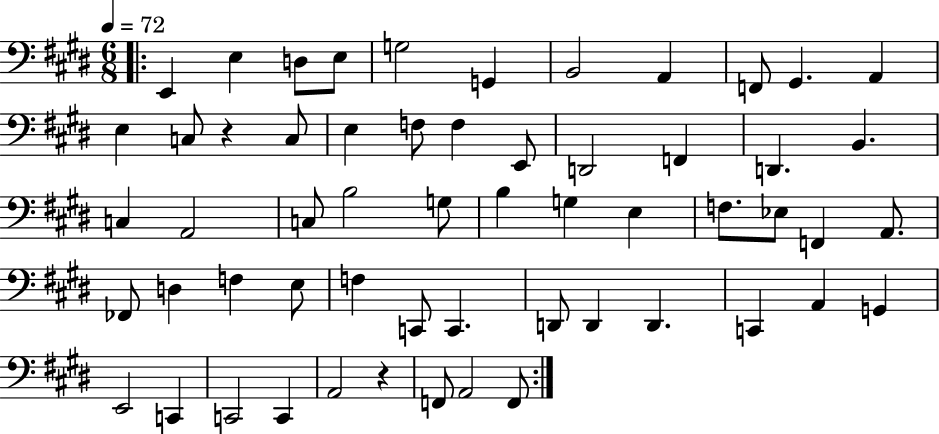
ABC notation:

X:1
T:
M:6/8
L:1/8
Q:1/4=72
K:E clef=bass
|: E,,2 E,2 =D, E, | =G,4 =G,,2 | B,,4 A,,2 | =F,, G,,3 A,,2 |
E,2 =C, z2 =C, | E,2 =F, =F,2 E,, | =D,,4 =F,,2 | =D,,3 B,,3 |
=C,2 A,,4 | =C, B,4 =G, | B,2 =G,2 E,2 | =F,3/2 _E, =F,,2 A,,3/2 |
_F,, =D,2 =F,2 E, | =F,2 =C,, =C,,3 | =D,, =D,,2 =D,,3 | =C,,2 A,,2 =G,,2 |
E,,4 =C,,2 | =C,,4 =C,,2 | A,,4 z2 | =F,, A,,4 =F,, :|